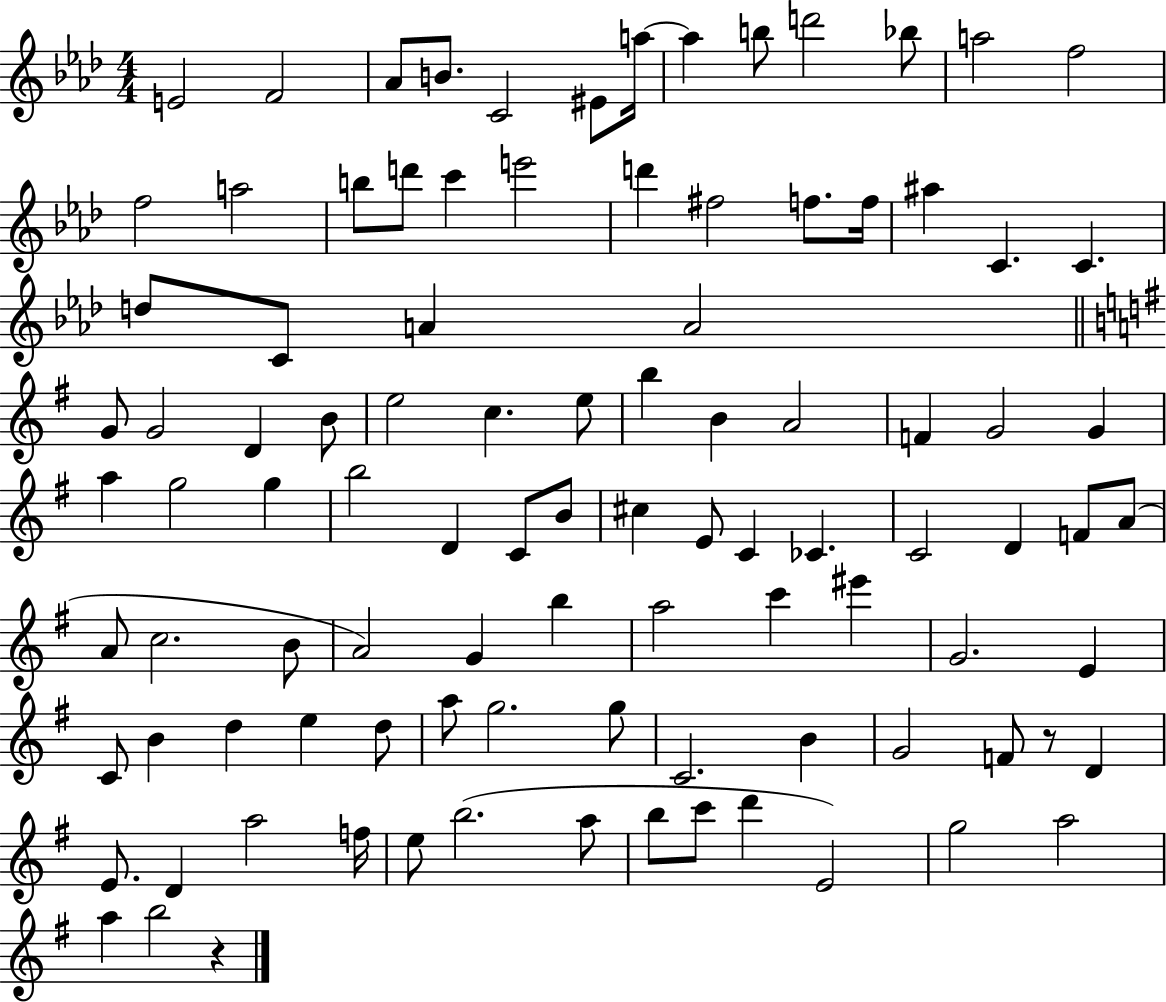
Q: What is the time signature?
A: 4/4